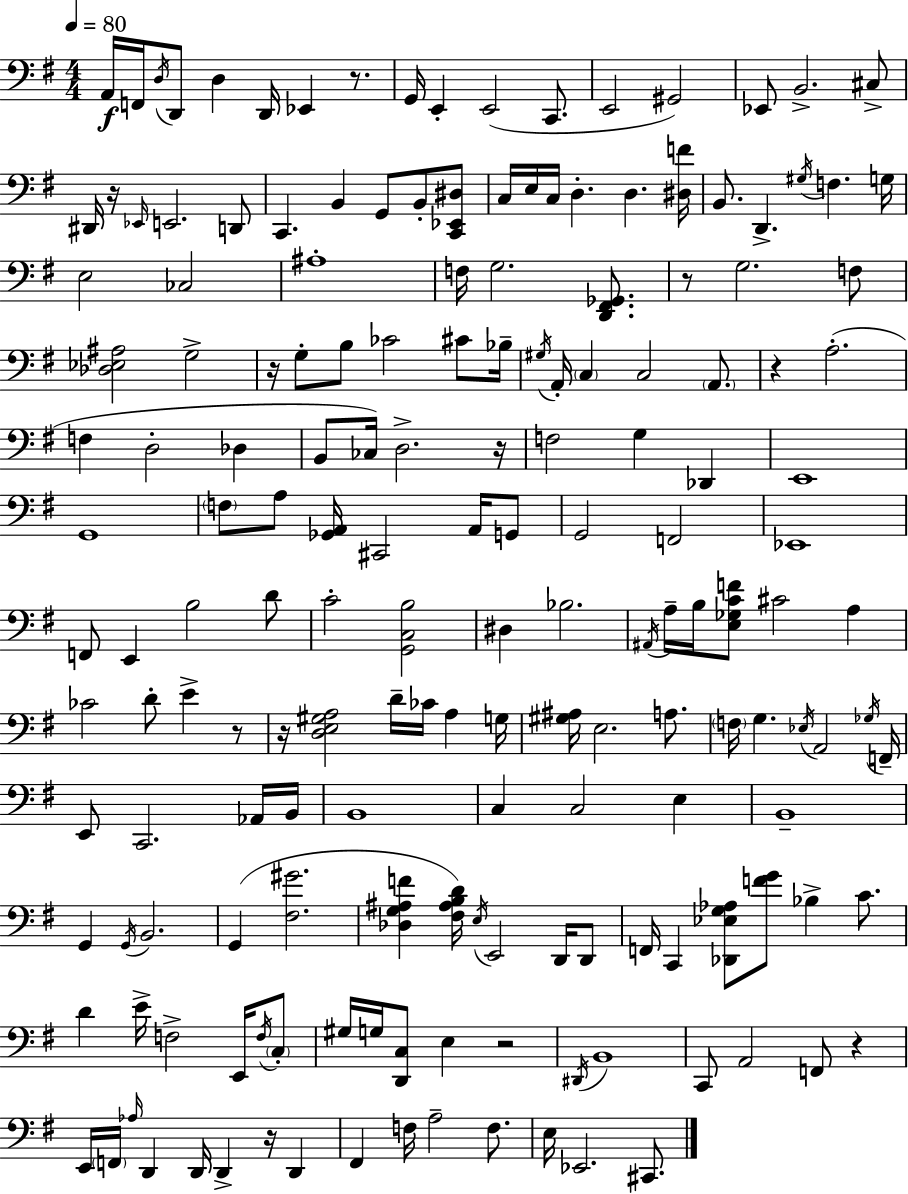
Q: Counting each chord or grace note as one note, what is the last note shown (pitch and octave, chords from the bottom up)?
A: C#2